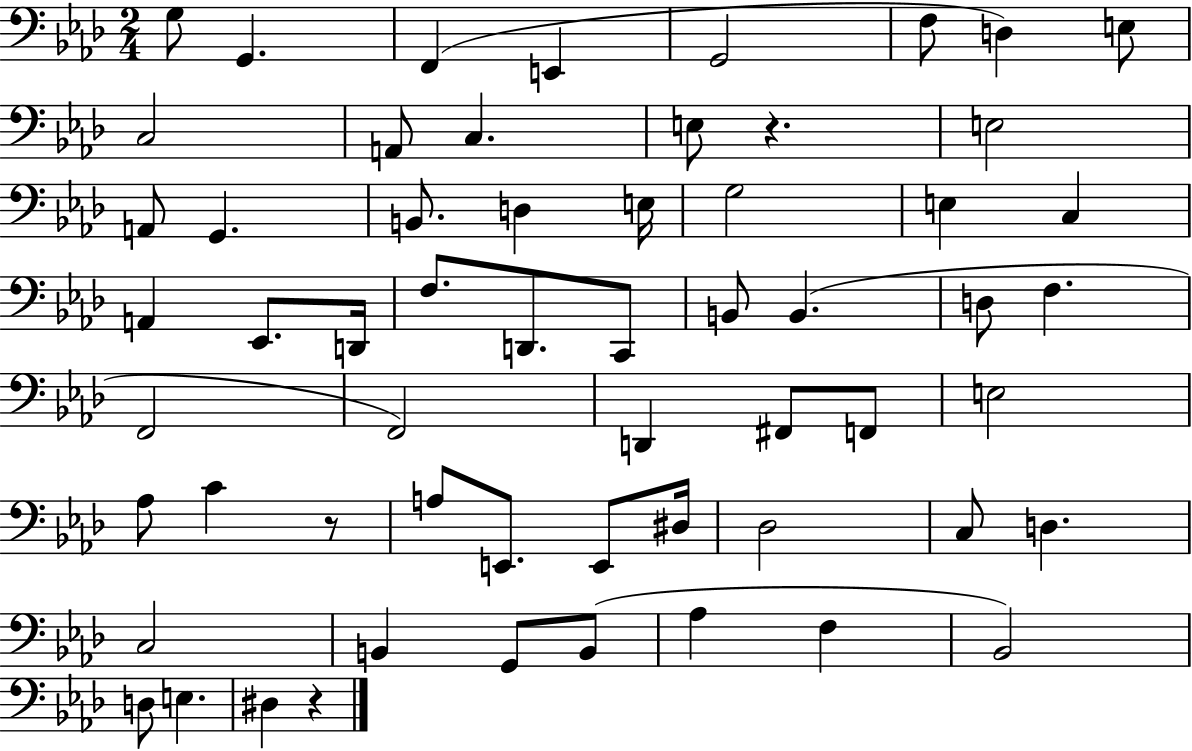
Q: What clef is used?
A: bass